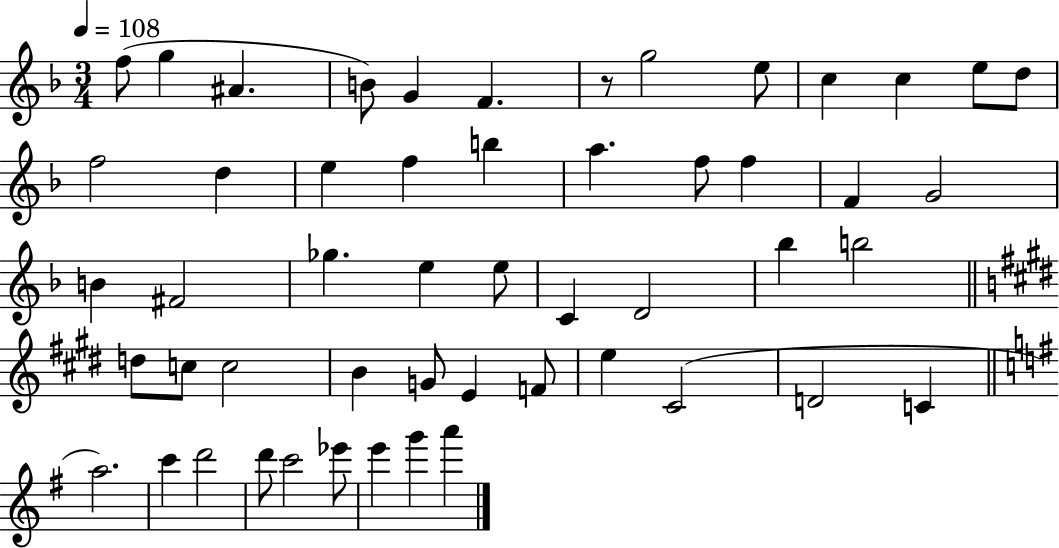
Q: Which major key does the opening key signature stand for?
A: F major